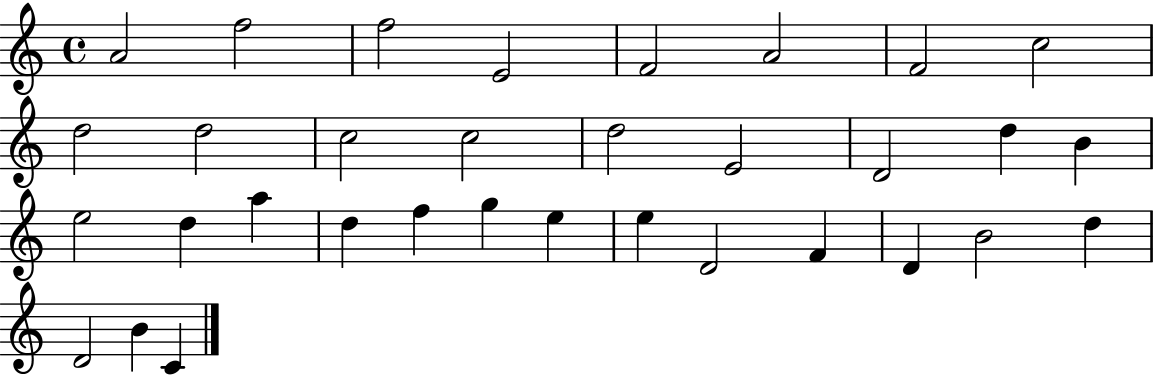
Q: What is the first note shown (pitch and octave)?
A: A4